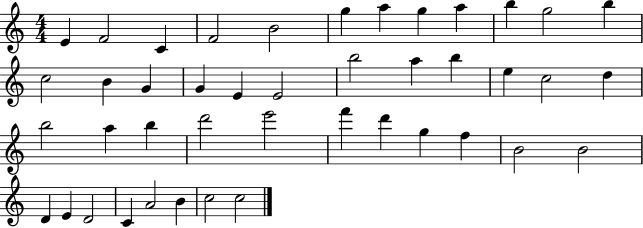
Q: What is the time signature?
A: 4/4